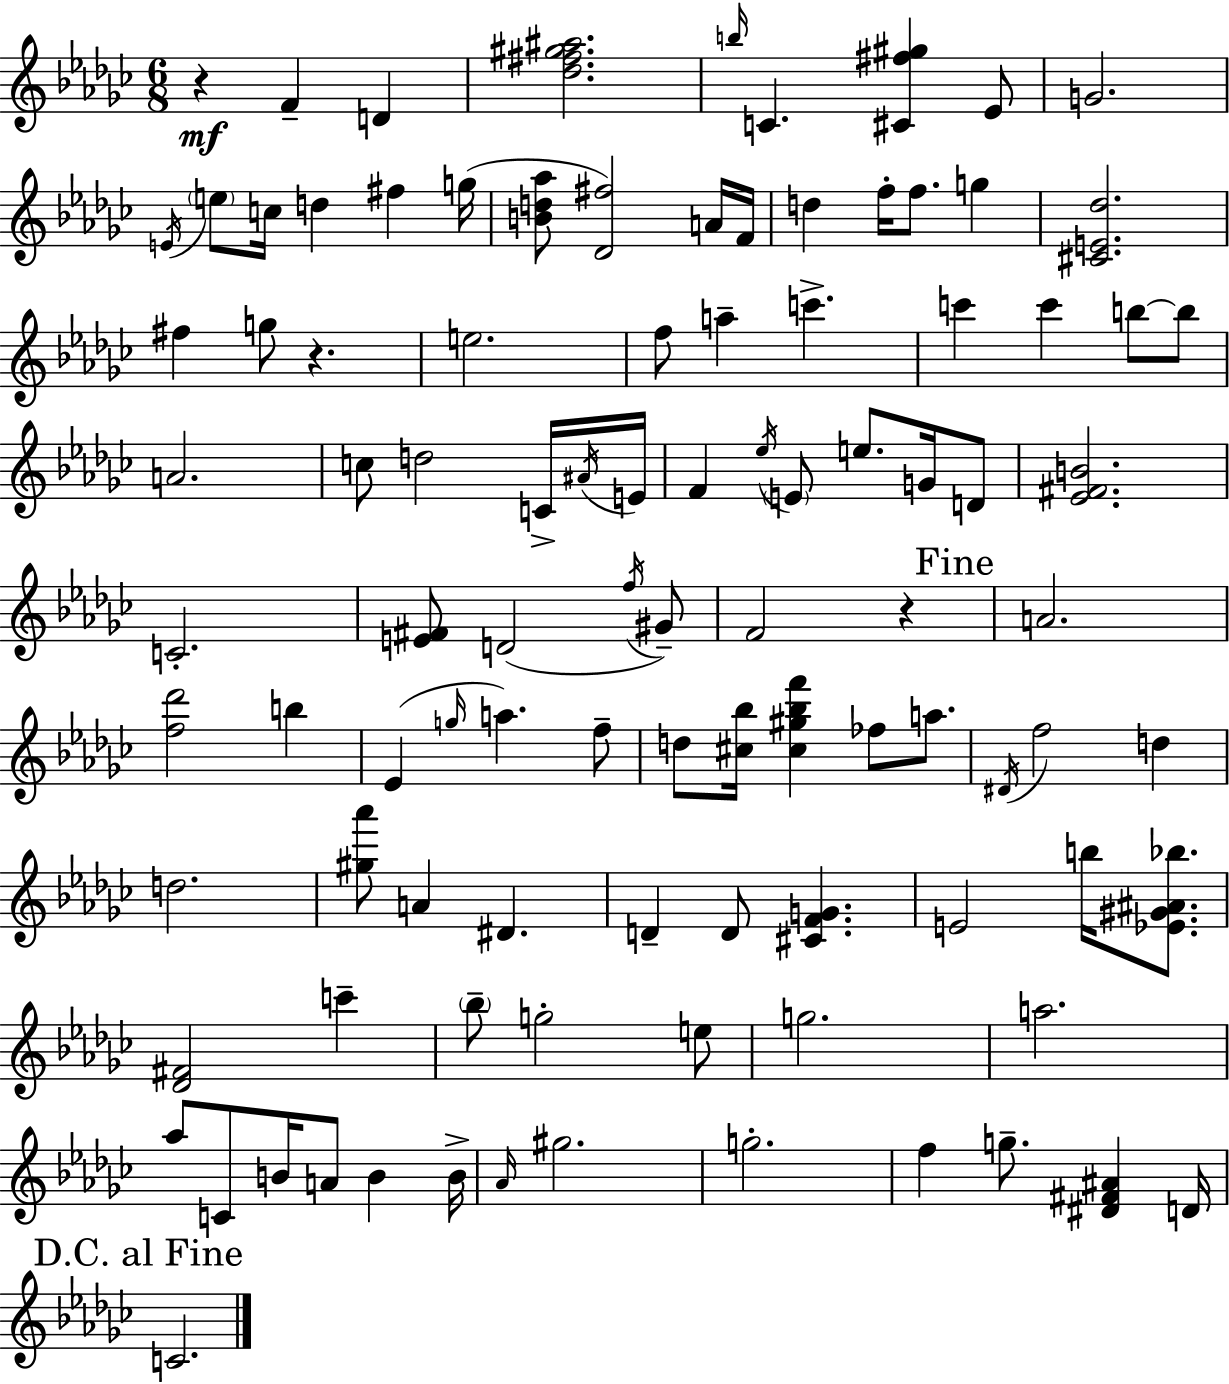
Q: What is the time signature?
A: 6/8